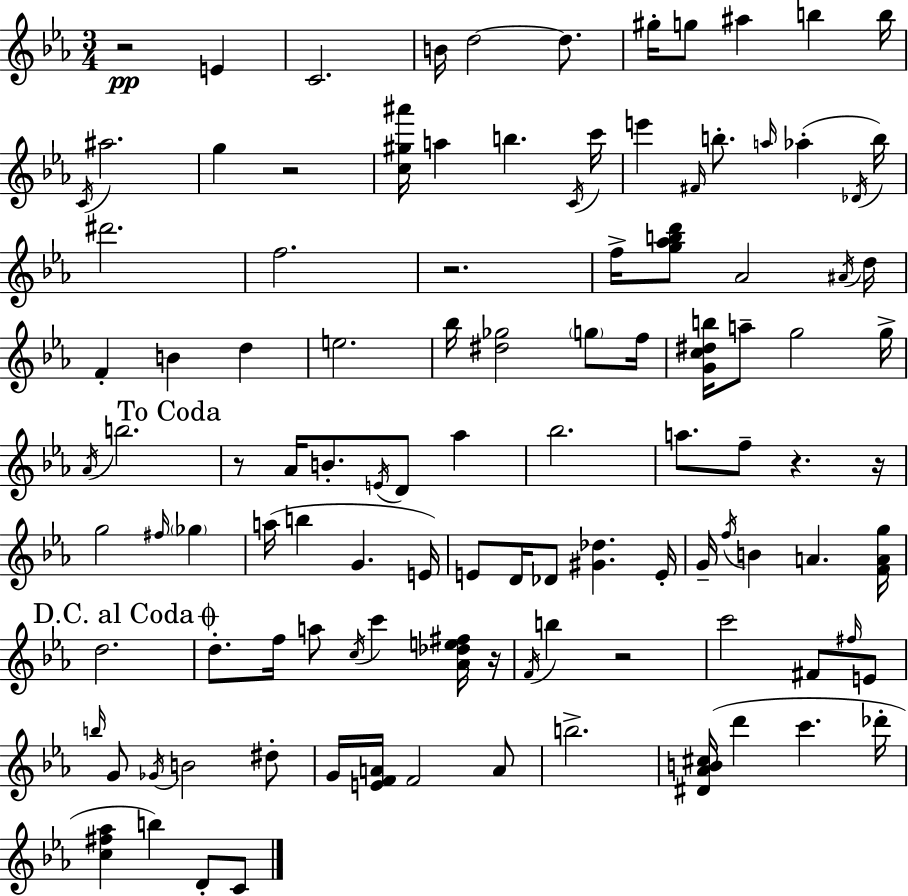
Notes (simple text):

R/h E4/q C4/h. B4/s D5/h D5/e. G#5/s G5/e A#5/q B5/q B5/s {C4/s} A#5/h. G5/q R/h [C5,G#5,A#6]/s A5/q B5/q. {C4/s} C6/s E6/q {F#4/s} B5/e. {A5/s} Ab5/q {Db4/s} B5/s D#6/h. F5/h. R/h. F5/s [G5,Ab5,B5,D6]/e Ab4/h {A#4/s} D5/s F4/q B4/q D5/q E5/h. Bb5/s [D#5,Gb5]/h G5/e F5/s [G4,C5,D#5,B5]/s A5/e G5/h G5/s {Ab4/s} B5/h. R/e Ab4/s B4/e. {E4/s} D4/e Ab5/q Bb5/h. A5/e. F5/e R/q. R/s G5/h {F#5/s} Gb5/q A5/s B5/q G4/q. E4/s E4/e D4/s Db4/e [G#4,Db5]/q. E4/s G4/s {F5/s} B4/q A4/q. [F4,A4,G5]/s D5/h. D5/e. F5/s A5/e {C5/s} C6/q [Ab4,Db5,E5,F#5]/s R/s {F4/s} B5/q R/h C6/h F#4/e {F#5/s} E4/e {B5/s} G4/e {Gb4/s} B4/h D#5/e G4/s [E4,F4,A4]/s F4/h A4/e B5/h. [D#4,Ab4,B4,C#5]/s D6/q C6/q. Db6/s [C5,F#5,Ab5]/q B5/q D4/e C4/e